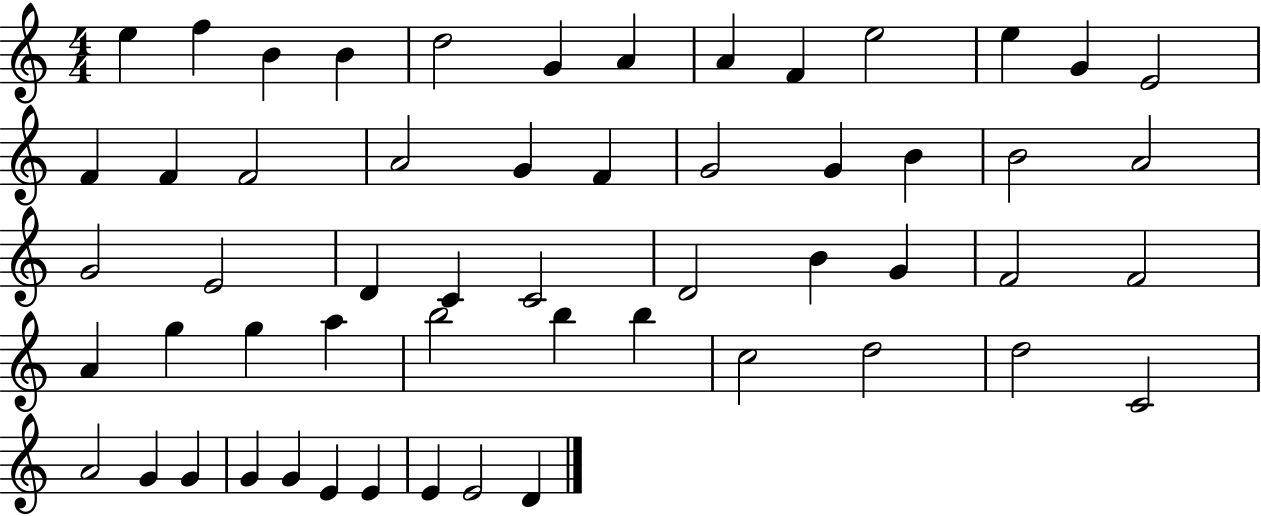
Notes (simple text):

E5/q F5/q B4/q B4/q D5/h G4/q A4/q A4/q F4/q E5/h E5/q G4/q E4/h F4/q F4/q F4/h A4/h G4/q F4/q G4/h G4/q B4/q B4/h A4/h G4/h E4/h D4/q C4/q C4/h D4/h B4/q G4/q F4/h F4/h A4/q G5/q G5/q A5/q B5/h B5/q B5/q C5/h D5/h D5/h C4/h A4/h G4/q G4/q G4/q G4/q E4/q E4/q E4/q E4/h D4/q